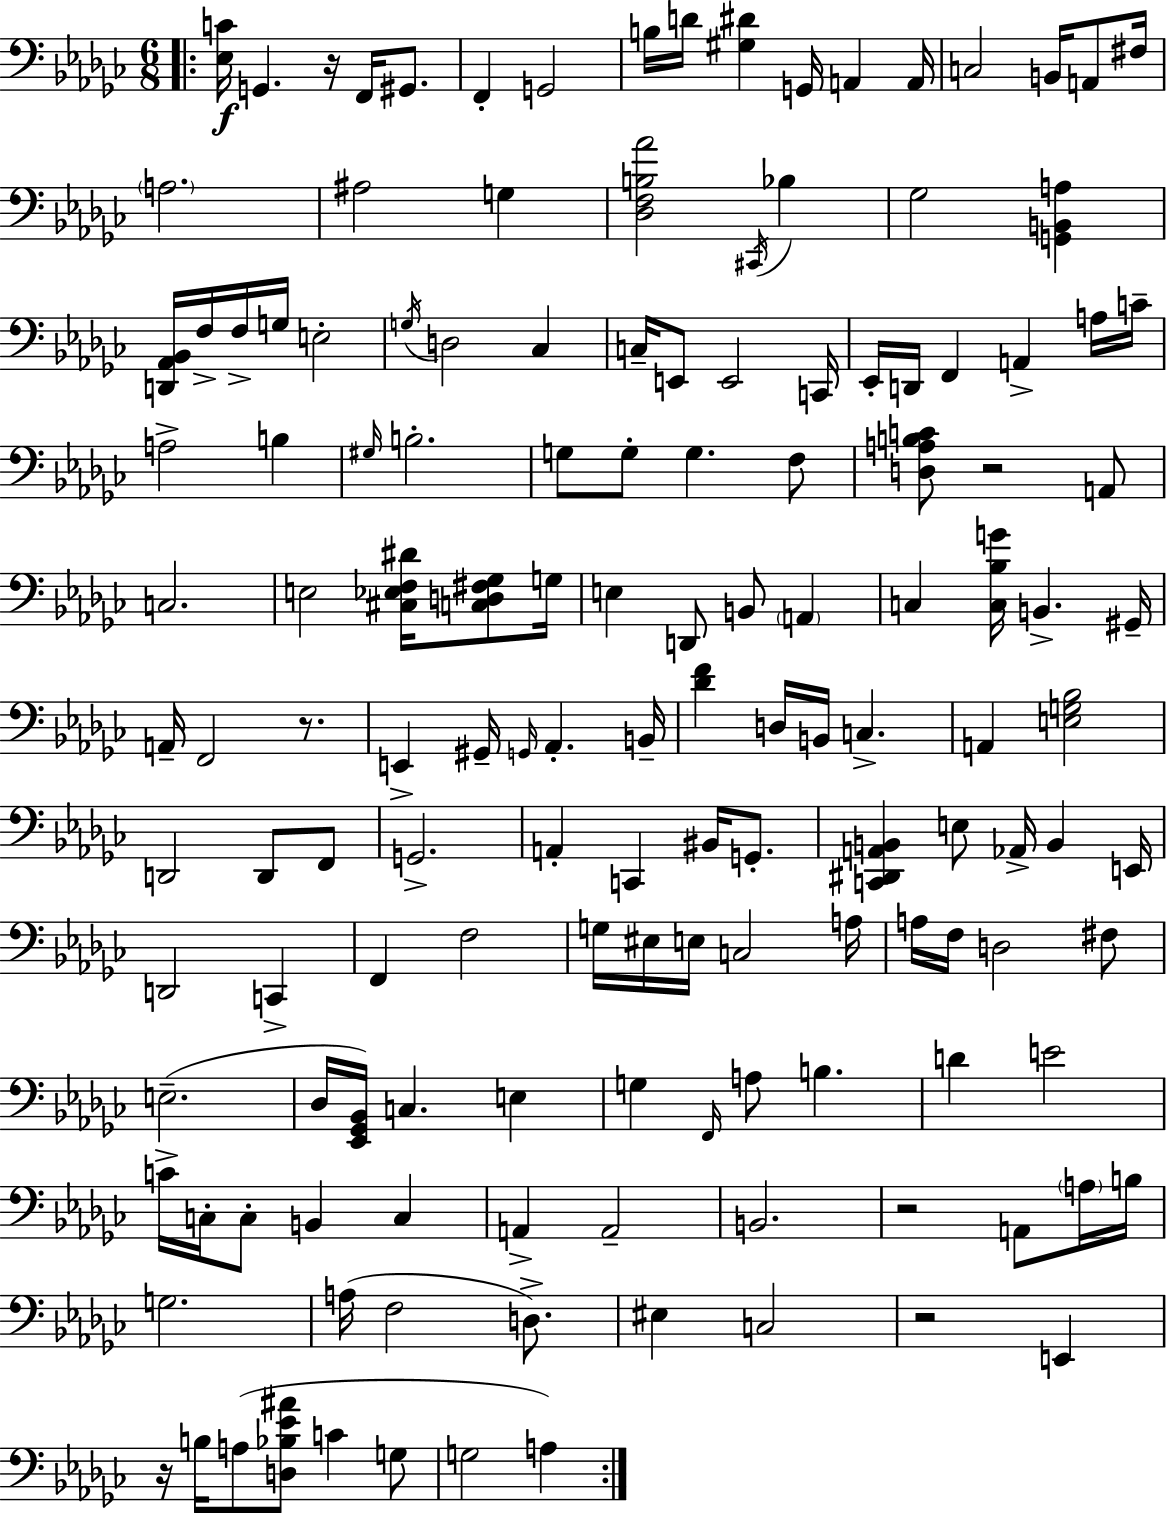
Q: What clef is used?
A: bass